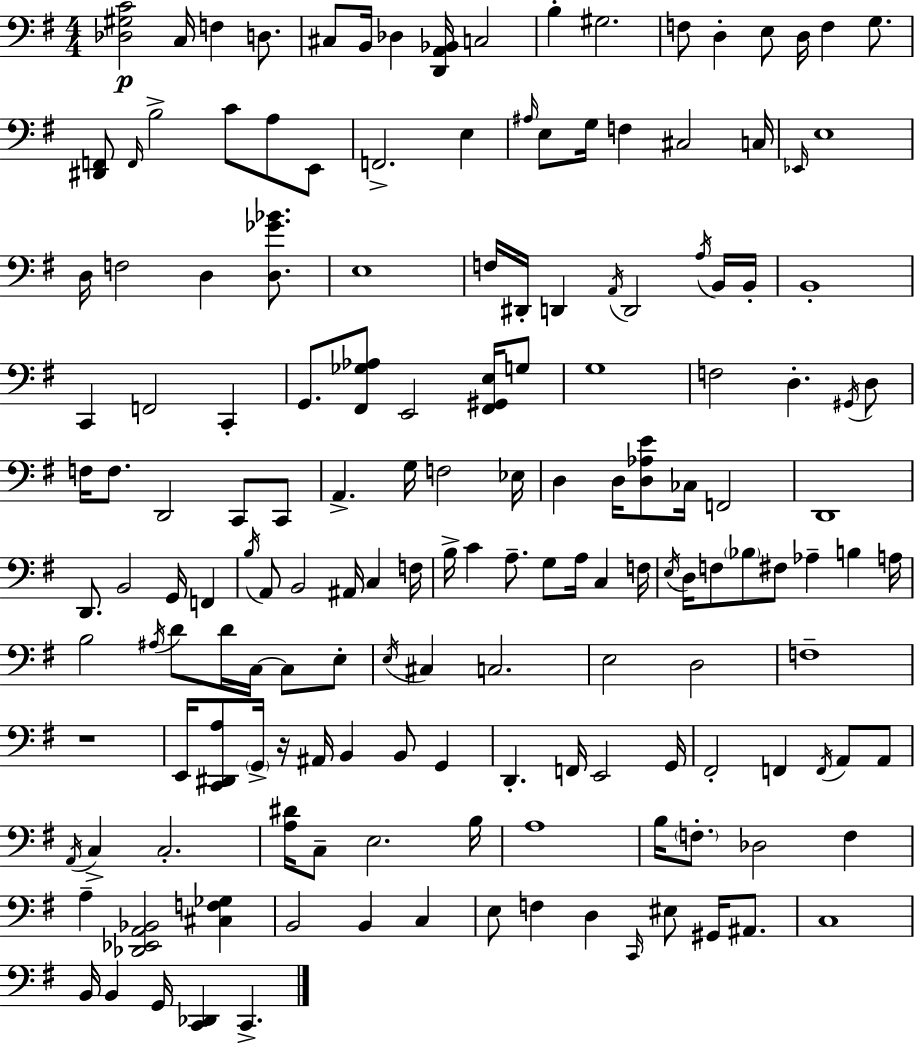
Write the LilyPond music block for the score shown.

{
  \clef bass
  \numericTimeSignature
  \time 4/4
  \key e \minor
  <des gis c'>2\p c16 f4 d8. | cis8 b,16 des4 <d, a, bes,>16 c2 | b4-. gis2. | f8 d4-. e8 d16 f4 g8. | \break <dis, f,>8 \grace { f,16 } b2-> c'8 a8 e,8 | f,2.-> e4 | \grace { ais16 } e8 g16 f4 cis2 c16 | \grace { ees,16 } e1 | \break d16 f2 d4 <d ges' bes'>8. | e1 | f16 dis,16-. d,4 \acciaccatura { a,16 } d,2 \acciaccatura { a16 } b,16 b,16-. | b,1-. | \break c,4 f,2 c,4-. | g,8. <fis, ges aes>8 e,2 <fis, gis, e>16 g8 | g1 | f2 d4.-. \acciaccatura { gis,16 } d8 | \break f16 f8. d,2 c,8 c,8 | a,4.-> g16 f2 ees16 | d4 d16 <d aes e'>8 ces16 f,2 | d,1 | \break d,8. b,2 g,16 f,4 | \acciaccatura { b16 } a,8 b,2 ais,16 c4 f16 | b16-> c'4 a8.-- g8 a16 c4 f16 | \acciaccatura { e16 } d16 f8 \parenthesize bes8 fis8 aes4-- b4 a16 | \break b2 \acciaccatura { ais16 } d'8 d'16 c16~ c8 e8-. | \acciaccatura { e16 } cis4 c2. | e2 d2 | f1-- | \break r1 | e,16 <c, dis, a>8 \parenthesize g,16-> r16 ais,16 b,4 b,8 g,4 | d,4.-. f,16 e,2 g,16 | fis,2-. f,4 \acciaccatura { f,16 } a,8 a,8 | \break \acciaccatura { a,16 } c4-> c2.-. | <a dis'>16 c8-- e2. b16 | a1 | b16 \parenthesize f8.-. des2 f4 | \break a4-- <des, ees, a, bes,>2 <cis f ges>4 | b,2 b,4 c4 | e8 f4 d4 \grace { c,16 } eis8 gis,16 ais,8. | c1 | \break b,16 b,4 g,16 <c, des,>4 c,4.-> | \bar "|."
}